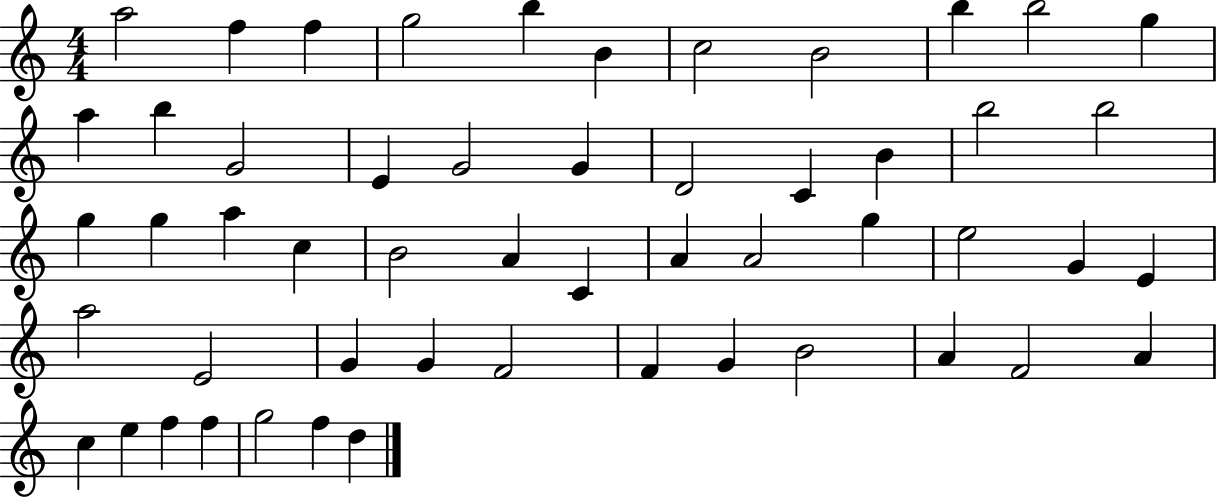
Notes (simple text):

A5/h F5/q F5/q G5/h B5/q B4/q C5/h B4/h B5/q B5/h G5/q A5/q B5/q G4/h E4/q G4/h G4/q D4/h C4/q B4/q B5/h B5/h G5/q G5/q A5/q C5/q B4/h A4/q C4/q A4/q A4/h G5/q E5/h G4/q E4/q A5/h E4/h G4/q G4/q F4/h F4/q G4/q B4/h A4/q F4/h A4/q C5/q E5/q F5/q F5/q G5/h F5/q D5/q